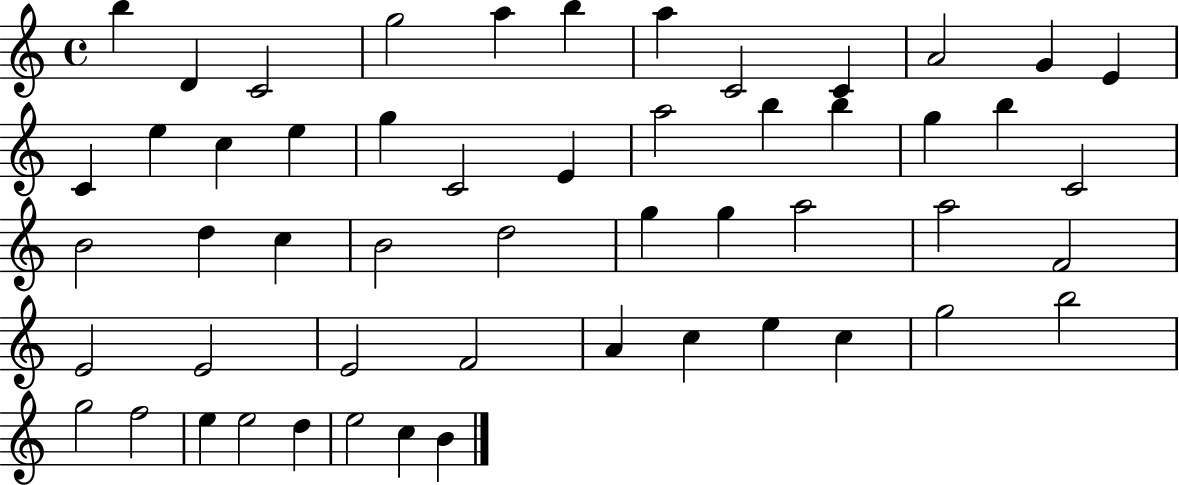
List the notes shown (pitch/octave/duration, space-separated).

B5/q D4/q C4/h G5/h A5/q B5/q A5/q C4/h C4/q A4/h G4/q E4/q C4/q E5/q C5/q E5/q G5/q C4/h E4/q A5/h B5/q B5/q G5/q B5/q C4/h B4/h D5/q C5/q B4/h D5/h G5/q G5/q A5/h A5/h F4/h E4/h E4/h E4/h F4/h A4/q C5/q E5/q C5/q G5/h B5/h G5/h F5/h E5/q E5/h D5/q E5/h C5/q B4/q